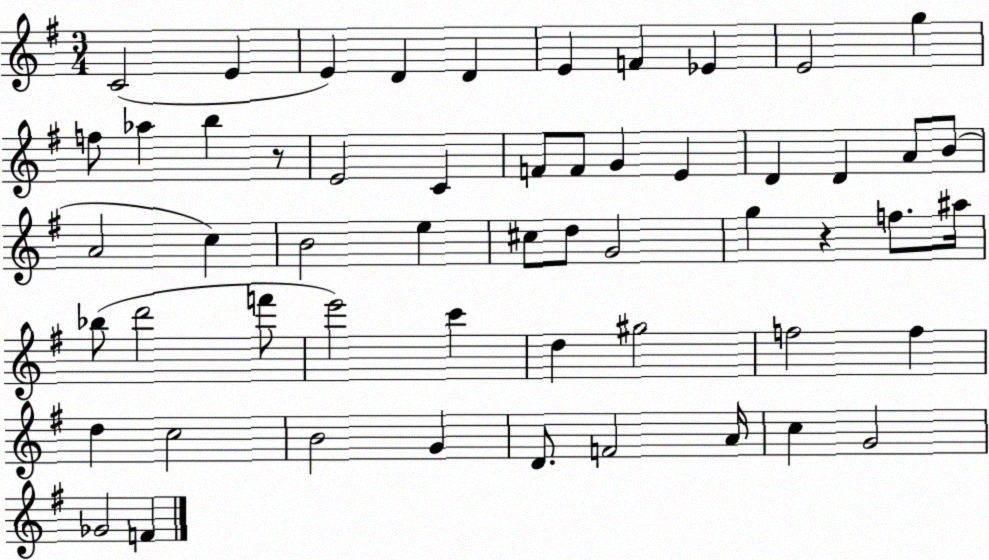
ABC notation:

X:1
T:
M:3/4
L:1/8
K:G
(C4 E2 | E2) D2 D2 | E2 =F2 _E2 | E4 g2 |
=f _a2 b2 z | E4 C2 | =F =F G2 E2 | D2 D2 A (B |
A4 c2) | B4 e2 | ^c d G4 | g2 z2 =f3/2 ^a/2 |
(_b d'4 =f' | e'4) c'2 | d2 ^g4 | =f4 =f2 |
d2 c4 | B4 G2 | D3/2 =F4 A/2 | c2 G4 |
_G4 =F2 |]